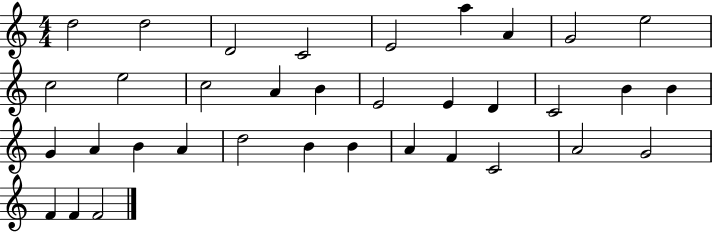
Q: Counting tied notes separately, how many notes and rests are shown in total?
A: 35